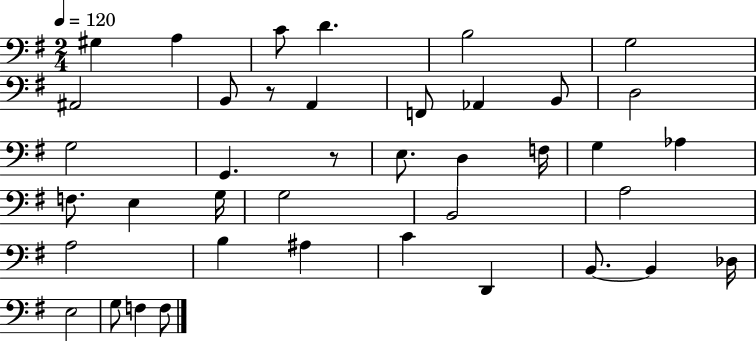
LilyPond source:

{
  \clef bass
  \numericTimeSignature
  \time 2/4
  \key g \major
  \tempo 4 = 120
  gis4 a4 | c'8 d'4. | b2 | g2 | \break ais,2 | b,8 r8 a,4 | f,8 aes,4 b,8 | d2 | \break g2 | g,4. r8 | e8. d4 f16 | g4 aes4 | \break f8. e4 g16 | g2 | b,2 | a2 | \break a2 | b4 ais4 | c'4 d,4 | b,8.~ b,4 des16 | \break e2 | g8 f4 f8 | \bar "|."
}